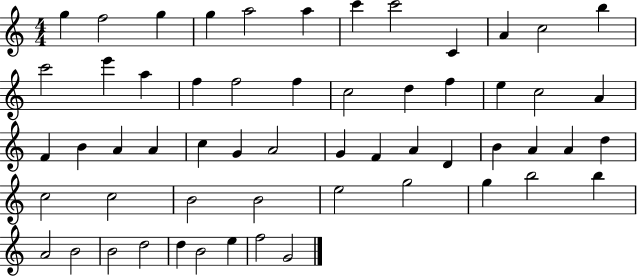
G5/q F5/h G5/q G5/q A5/h A5/q C6/q C6/h C4/q A4/q C5/h B5/q C6/h E6/q A5/q F5/q F5/h F5/q C5/h D5/q F5/q E5/q C5/h A4/q F4/q B4/q A4/q A4/q C5/q G4/q A4/h G4/q F4/q A4/q D4/q B4/q A4/q A4/q D5/q C5/h C5/h B4/h B4/h E5/h G5/h G5/q B5/h B5/q A4/h B4/h B4/h D5/h D5/q B4/h E5/q F5/h G4/h